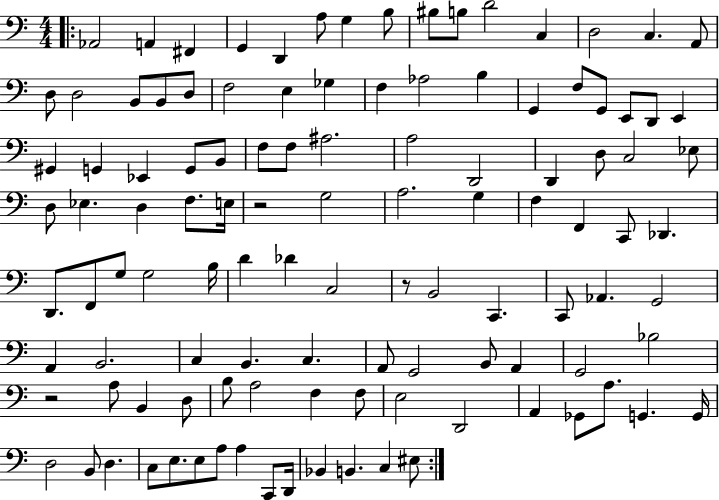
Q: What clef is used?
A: bass